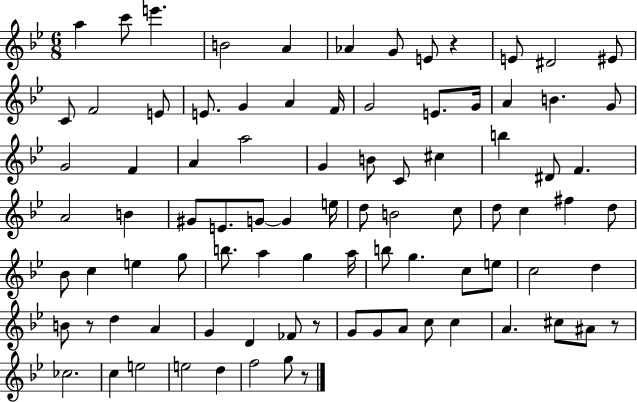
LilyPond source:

{
  \clef treble
  \numericTimeSignature
  \time 6/8
  \key bes \major
  a''4 c'''8 e'''4. | b'2 a'4 | aes'4 g'8 e'8 r4 | e'8 dis'2 eis'8 | \break c'8 f'2 e'8 | e'8. g'4 a'4 f'16 | g'2 e'8. g'16 | a'4 b'4. g'8 | \break g'2 f'4 | a'4 a''2 | g'4 b'8 c'8 cis''4 | b''4 dis'8 f'4. | \break a'2 b'4 | gis'8 e'8. g'8~ g'4 e''16 | d''8 b'2 c''8 | d''8 c''4 fis''4 d''8 | \break bes'8 c''4 e''4 g''8 | b''8. a''4 g''4 a''16 | b''8 g''4. c''8 e''8 | c''2 d''4 | \break b'8 r8 d''4 a'4 | g'4 d'4 fes'8 r8 | g'8 g'8 a'8 c''8 c''4 | a'4. cis''8 ais'8 r8 | \break ces''2. | c''4 e''2 | e''2 d''4 | f''2 g''8 r8 | \break \bar "|."
}